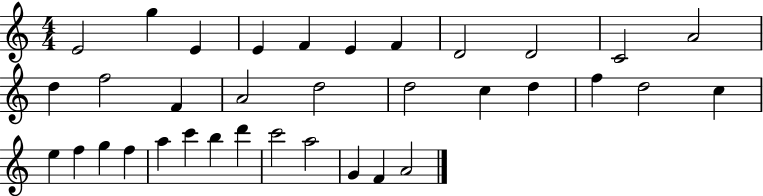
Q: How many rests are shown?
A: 0